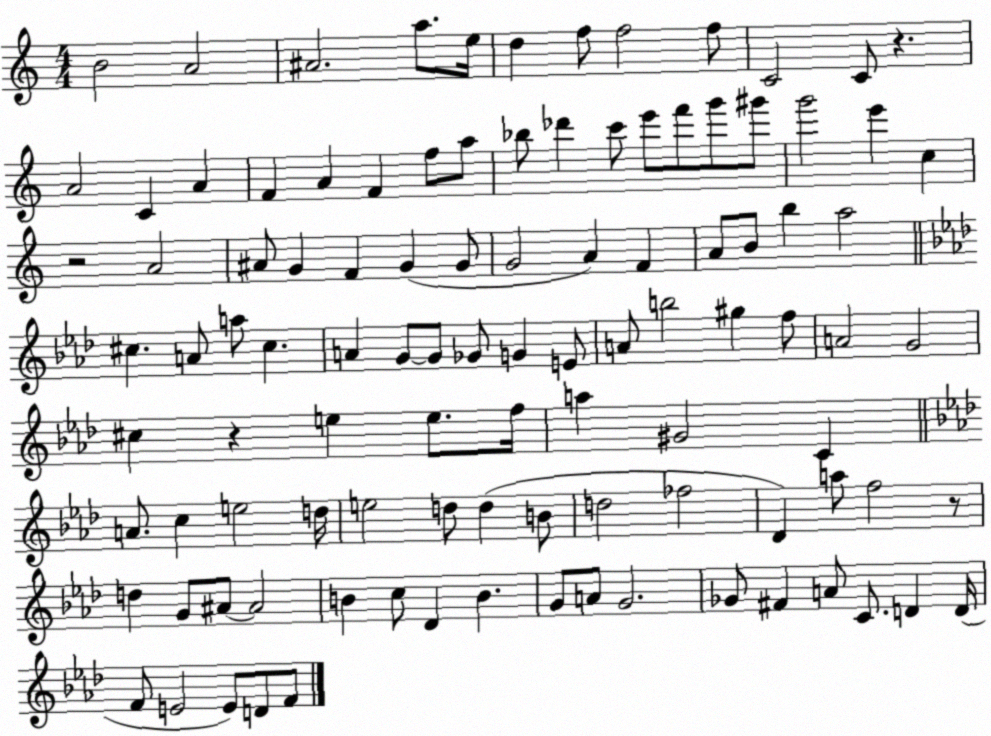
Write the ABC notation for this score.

X:1
T:
M:4/4
L:1/8
K:C
B4 A4 | ^A6 =a3/2 e/2 | d2 f f4 f | C4 C z3 |
A4 C2 A2 | F2 A2 F2 f a | _b _d'2 c' e' f' g' ^g' | g'4 e'2 c2 |
z4 A4 | ^A G2 F2 (G2 G | G4 A2) F2 | A B b2 a4 ||
K:Ab
^c3 =A =a ^c3 | =A2 G- G _G =G2 =E | =A =b4 ^g2 f | =A4 G4 |
^c2 z2 =e2 =e3/2 f/2 | =a2 ^G4 C2 ||
K:Ab
=A3/2 c2 =e4 =d/2 | =e4 =d (=d2 =B | =d4 _f4 | D2) =a f4 z |
=d2 G ^A- ^A4 | =B2 c D2 =B3 | G =A G6 | _G ^F2 =A C3/2 =D2 (=D/2 |
F =E4 =E) =D F |]